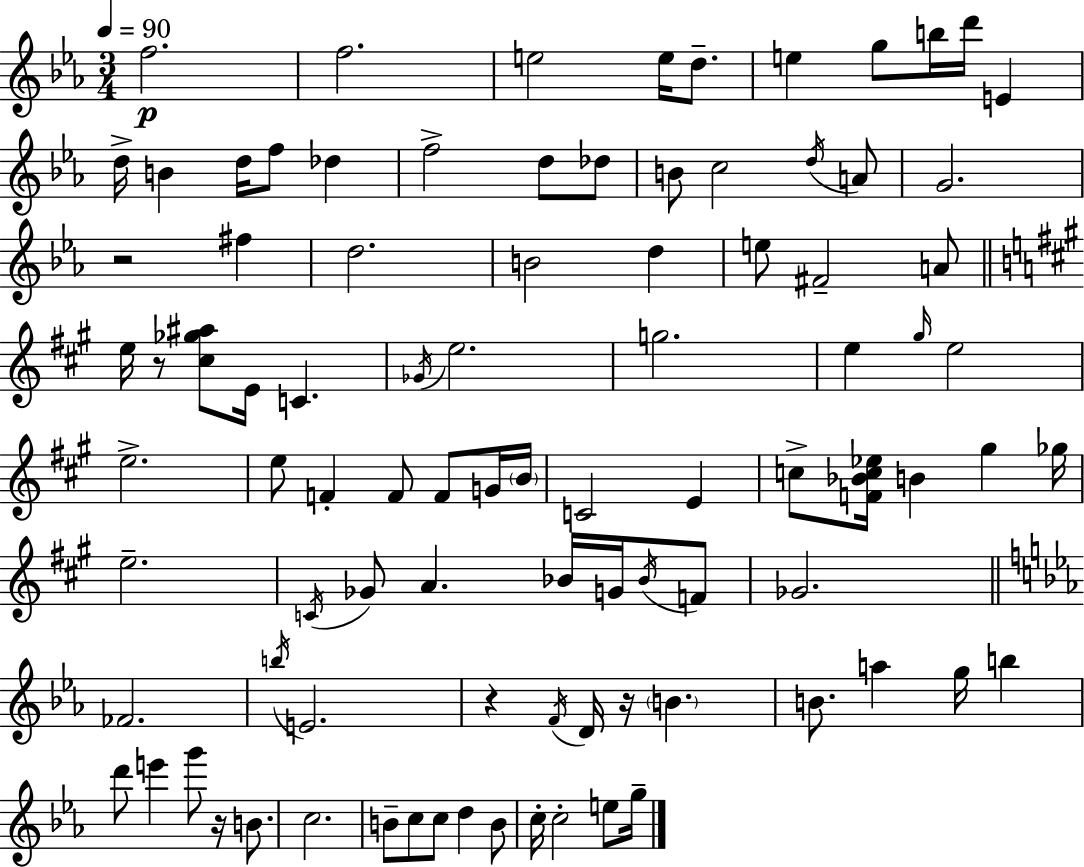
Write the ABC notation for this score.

X:1
T:
M:3/4
L:1/8
Q:1/4=90
K:Cm
!p!f6 | f6 | =e4 =e/2 !tenuto!d3/2 | =e2 g =b/2 d'/2 =E2 |
!accent!d/2 =B2 d/2 f _d2 | !accent!f4 d _d | =B c4 {/d/2} =A | G6 |
z4 ^f2 | d6 | =B4 d2 | =e !tenuto!^F4 =A ||
K:A
e/2 z [c_g^a] E/2 =C3 | {/_G/2} e6 | =g6 | e2 {g/2} e4 |
!accent!e6 | e .=F2 =F =F =G/2 B/2 | =C4 E2 | !accent!=c [=F_B=c_e]/2 =B2 g2 _g/2 |
!tenuto!e6 | {/=C/2} _G A3 _B/2 =G/2 {/_B/2} =F | _G6 ||
K:Eb
_F6 | {/=b/2} =E6 | z2 {/F/2} D/2 z/2 =B3 | =B3/2 =a2 g/2 =b2 |
d' =e'2 g' z/2 =B3/2 | c6 | !tenuto!=B c c d2 =B | .c/2 .c4 =e !tenuto!g/2 |]